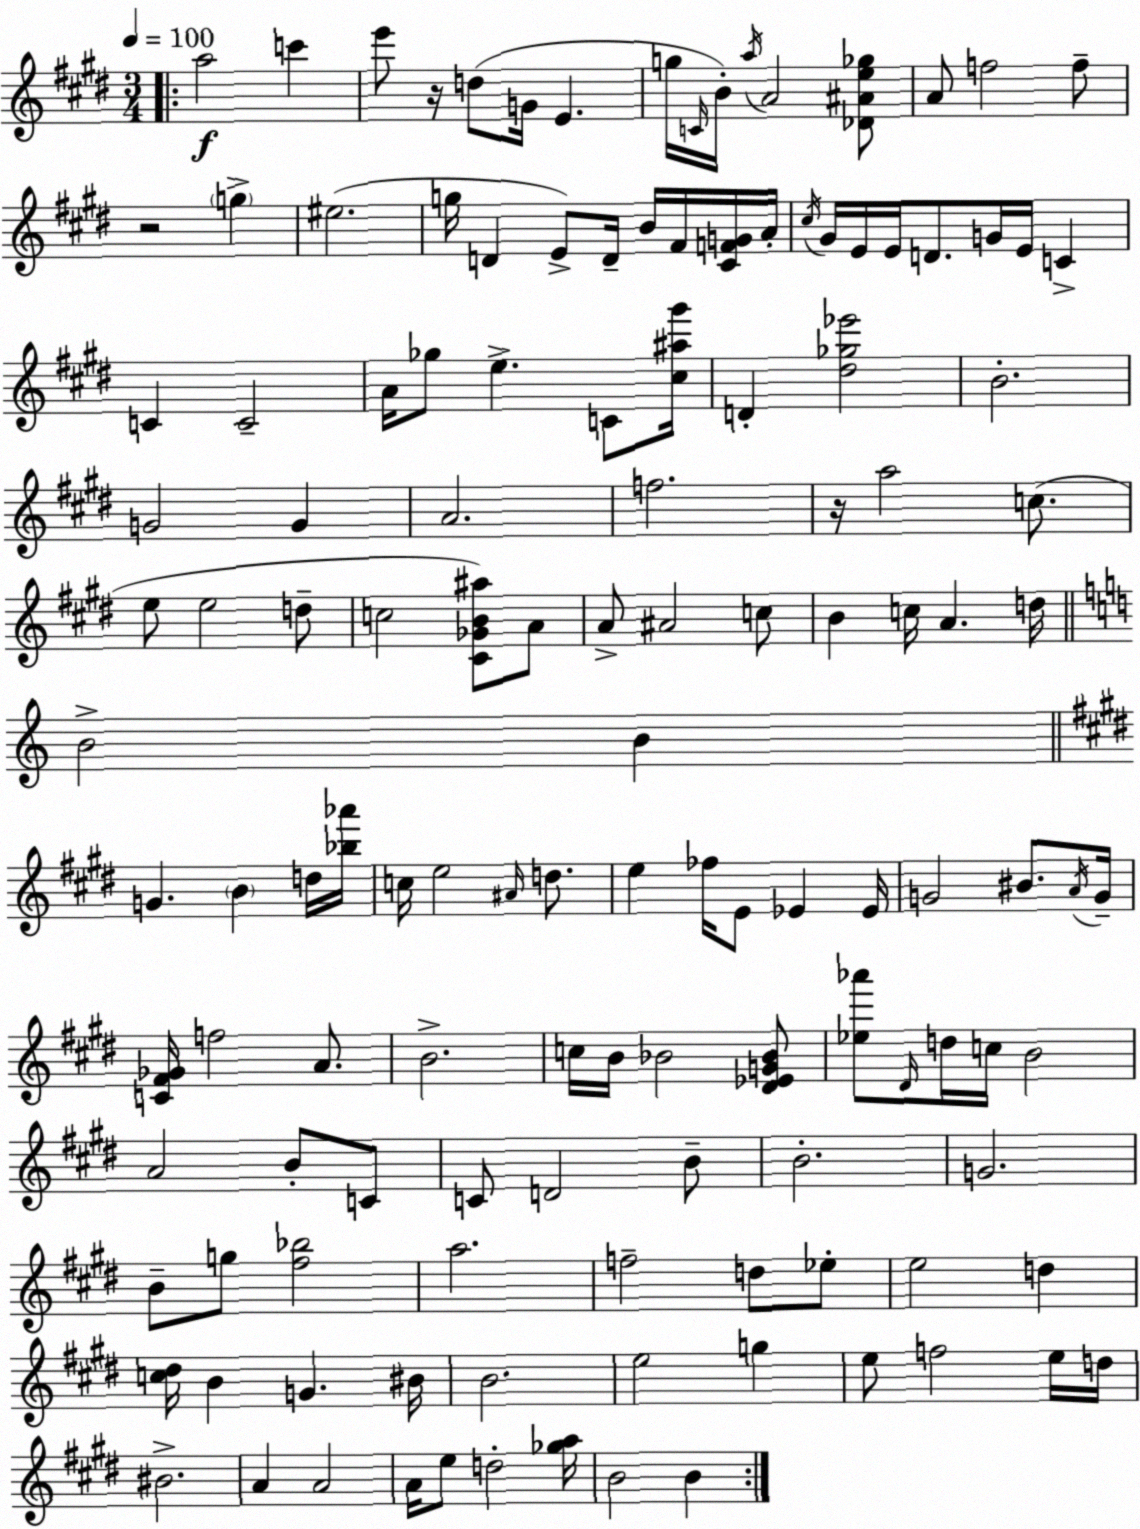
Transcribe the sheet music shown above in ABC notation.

X:1
T:
M:3/4
L:1/8
Q:1/4=100
K:E
|: !f!a4 =c'2 | e' z/2 (=d =G/2 E3 | =g/2 {=C/2} .B/2) {/a/2} A4 [_D^Ae_g] | A =f4 !tenuto!=f |
z4 !accent!=g2 | (^e6 | =g/2 =D2 !accent!E) !tenuto!=D/2 B/2 F/2 [C=F=G]/2 .A/2 | {/c/2} G/2 E/2 E/2 =D3/2 =G/2 E/2 !accent!=C2 |
=C2 !tenuto!=C4 | A/2 _g !accent!e3 =C [^c^a^g']/2 | .=D2 [^d_g_e']4 | .B6 |
=G4 =G2 | A6 | =f6 | z/2 a4 (=c3/2 |
e e4 !tenuto!=d | =c4 [^C_GB^a]) =A | !accent!A ^A4 =c | B2 =c/2 A3 =d/2 ||
K:Am
!accent!B4 B2 ||
K:E
=G3 B2 =d/2 [_b_a']/2 | =c/2 e4 {^A/2} =d3/2 | e2 _f/2 E _E2 _E/2 | =G4 ^B3/2 {/A/2} !tenuto!=G/2 |
[=CF_G]/2 =f4 A3/2 | !accent!B6 | =c/2 B/2 _B4 [D_E=G_B] | [_e_a'] {D/2} =d/2 =c/2 B4 |
A4 .B =C | =C =D4 !tenuto!B | .B6 | =G6 |
!tenuto!B =g [f_b]4 | a6 | !tenuto!=f4 =d ._e | e4 =d2 |
[=cd]/2 B2 =G3 ^B/2 | B6 | e4 =g2 | e =f4 e/2 =d/2 |
!accent!^B6 | A2 A4 | A/2 e .=d4 [_ga]/2 | B4 B2 :|